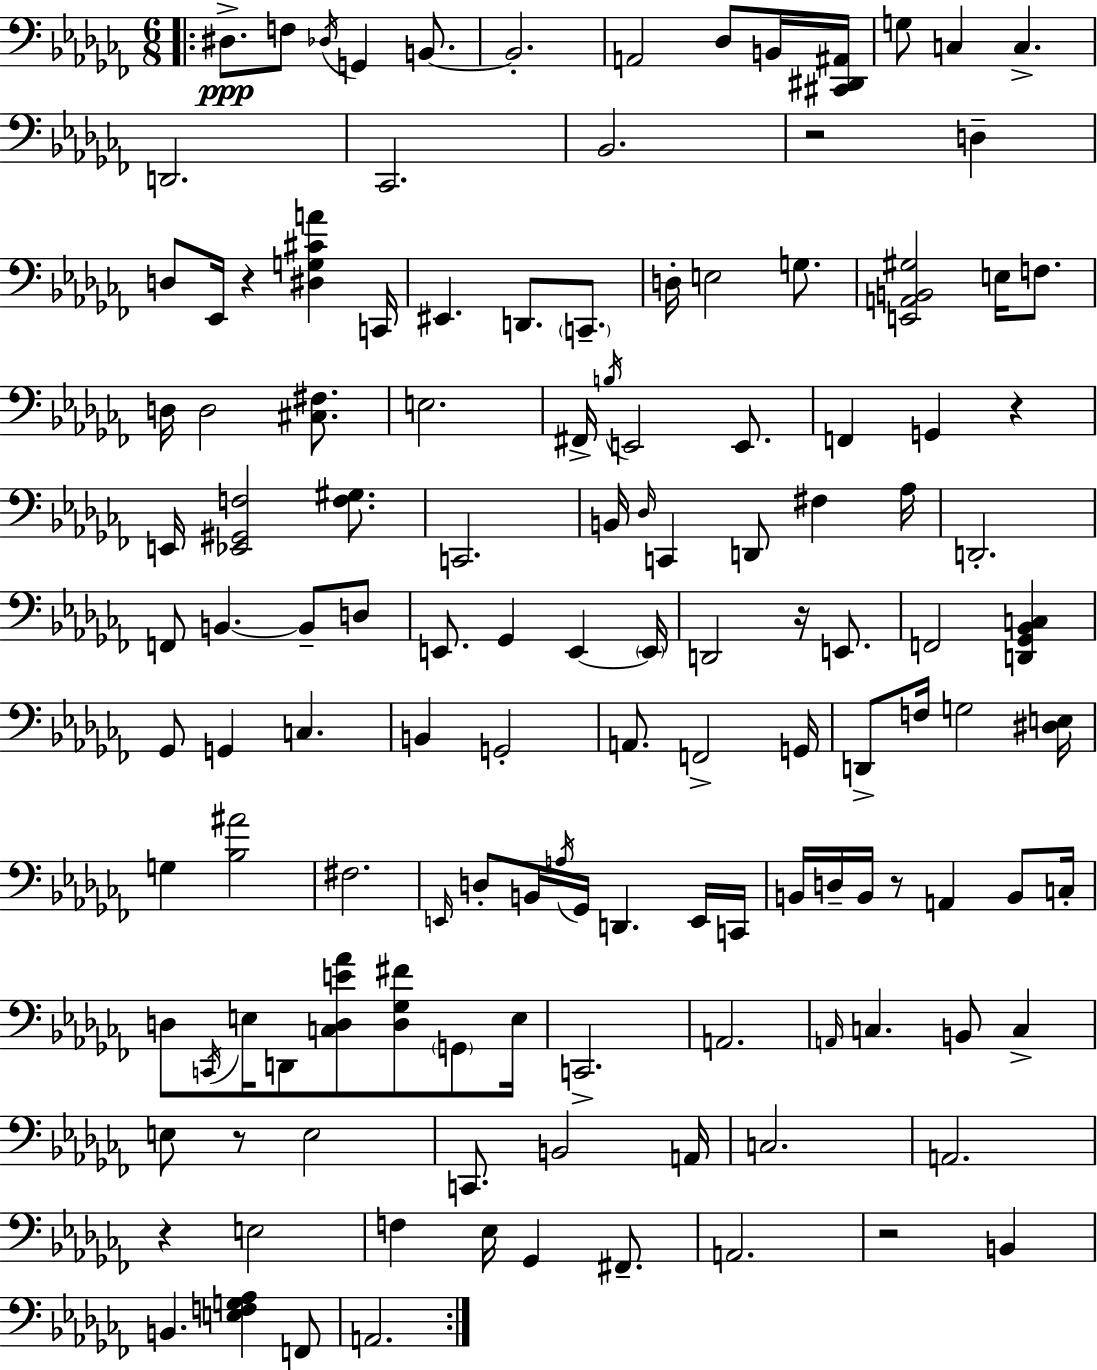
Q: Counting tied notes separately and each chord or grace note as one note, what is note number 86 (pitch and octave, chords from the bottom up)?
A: C2